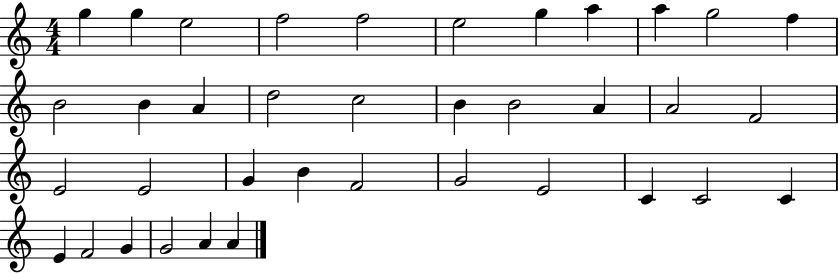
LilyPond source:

{
  \clef treble
  \numericTimeSignature
  \time 4/4
  \key c \major
  g''4 g''4 e''2 | f''2 f''2 | e''2 g''4 a''4 | a''4 g''2 f''4 | \break b'2 b'4 a'4 | d''2 c''2 | b'4 b'2 a'4 | a'2 f'2 | \break e'2 e'2 | g'4 b'4 f'2 | g'2 e'2 | c'4 c'2 c'4 | \break e'4 f'2 g'4 | g'2 a'4 a'4 | \bar "|."
}